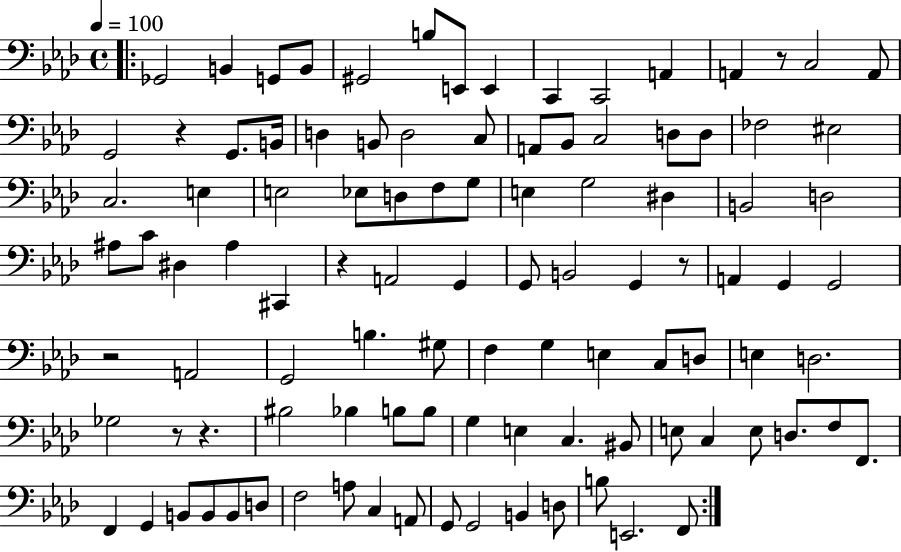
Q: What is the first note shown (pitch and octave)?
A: Gb2